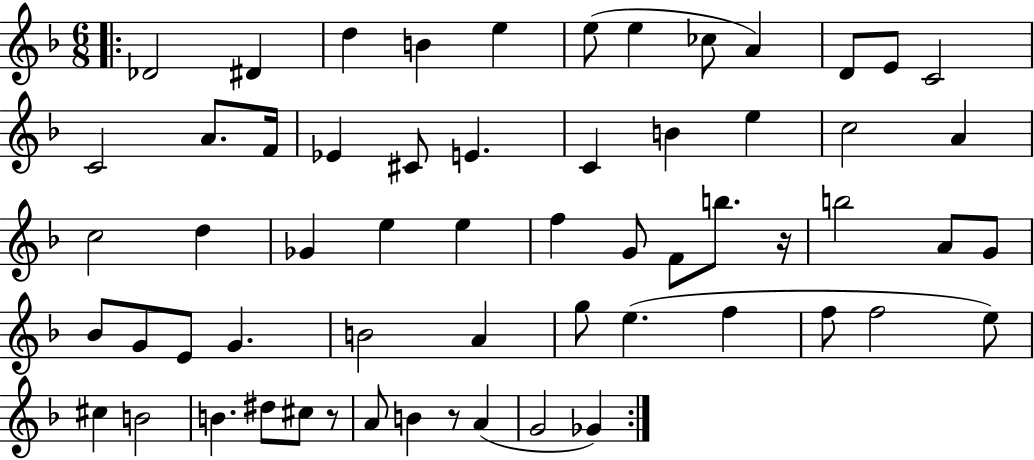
Db4/h D#4/q D5/q B4/q E5/q E5/e E5/q Cb5/e A4/q D4/e E4/e C4/h C4/h A4/e. F4/s Eb4/q C#4/e E4/q. C4/q B4/q E5/q C5/h A4/q C5/h D5/q Gb4/q E5/q E5/q F5/q G4/e F4/e B5/e. R/s B5/h A4/e G4/e Bb4/e G4/e E4/e G4/q. B4/h A4/q G5/e E5/q. F5/q F5/e F5/h E5/e C#5/q B4/h B4/q. D#5/e C#5/e R/e A4/e B4/q R/e A4/q G4/h Gb4/q